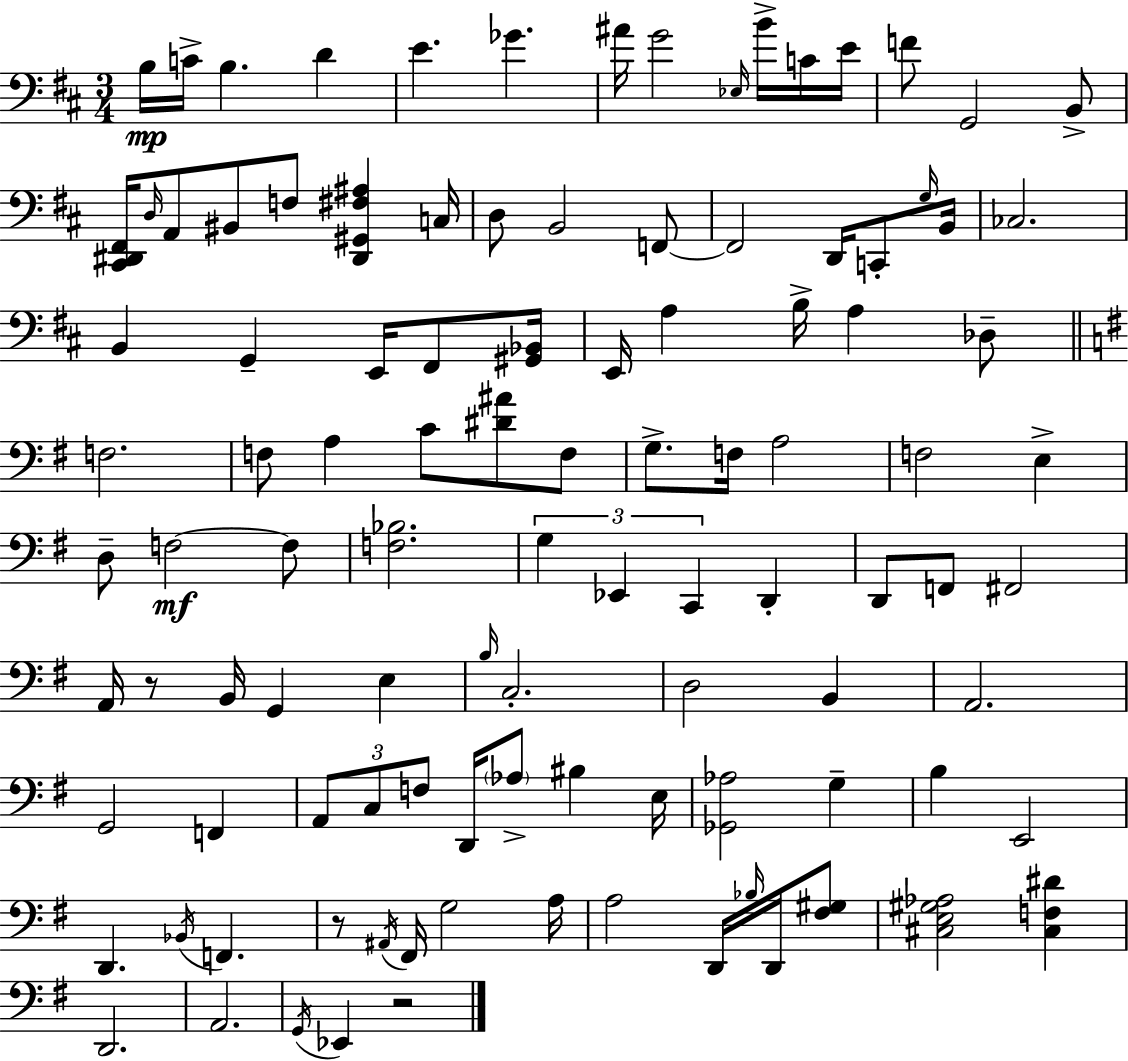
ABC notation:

X:1
T:
M:3/4
L:1/8
K:D clef=bass
!mp!B,/2 !accent!=C/2 B,3 D2 | E3 _G3 | ^A/2 G4 {_E,/2} !accent!B/2 =C/2 =E/2 | =F G,,4 !accent!B,, |
[C,,^D,,F,,]/2 {=D,/2} A,, ^B,, =F, [^D,,^G,,^F,^A,]2 =C,/2 | D, B,,4 =F,,- | =F,,4 D,,/2 .=C,, {G,/2} B,,/2 | _C,6 |
B,,2 !tenuto!G,,2 E,,/2 F,, [^G,,_B,,]/2 | E,,/2 A,2 !accent!B,/2 A,2 !tenuto!_D, ||
K:G clef=bass
=F,6 | =F, A,2 C [^D^A] =F, | !accent!G,3/2 =F,/2 A,4 | =F,4 !accent!E,2 |
!tenuto!D, !mf!=F,4- =F, | [=F,_B,]6 | (3G,2 _E,,2 C,,2 .D,,2 | D,, =F,, ^F,,4 |
A,,/2 z B,,/2 G,,2 E,2 | {B,/2} .C,6 | D,4 B,,2 | A,,6 |
G,,4 =F,,2 | (3A,, C, =F, D,,/2 !accent!_A, ^B,2 E,/2 | [_G,,_A,]4 !tenuto!=G,2 | B,2 E,,4 |
D,,3 {/_B,,/2} =F,,3 | z {/^A,,/2} F,,/2 G,4 =A,/2 | A,4 D,,/2 {_B,/2} D,,/2 [F,^G,] | [^C,E,^G,_A,]4 [^C,=F,^D]2 |
D,,6 | A,,6 | {/G,,/2} _E,,2 z4 |]